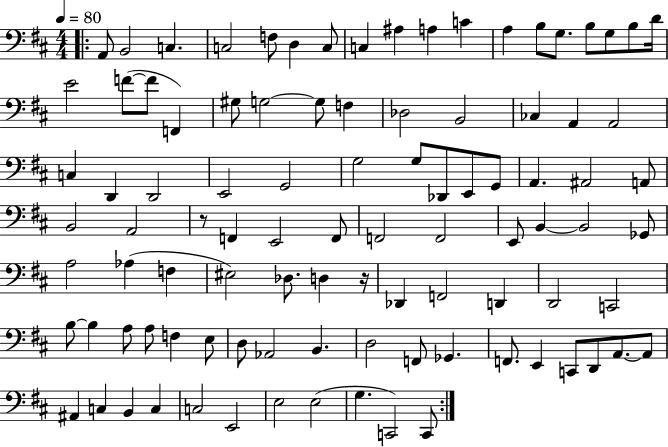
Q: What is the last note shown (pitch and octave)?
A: C2